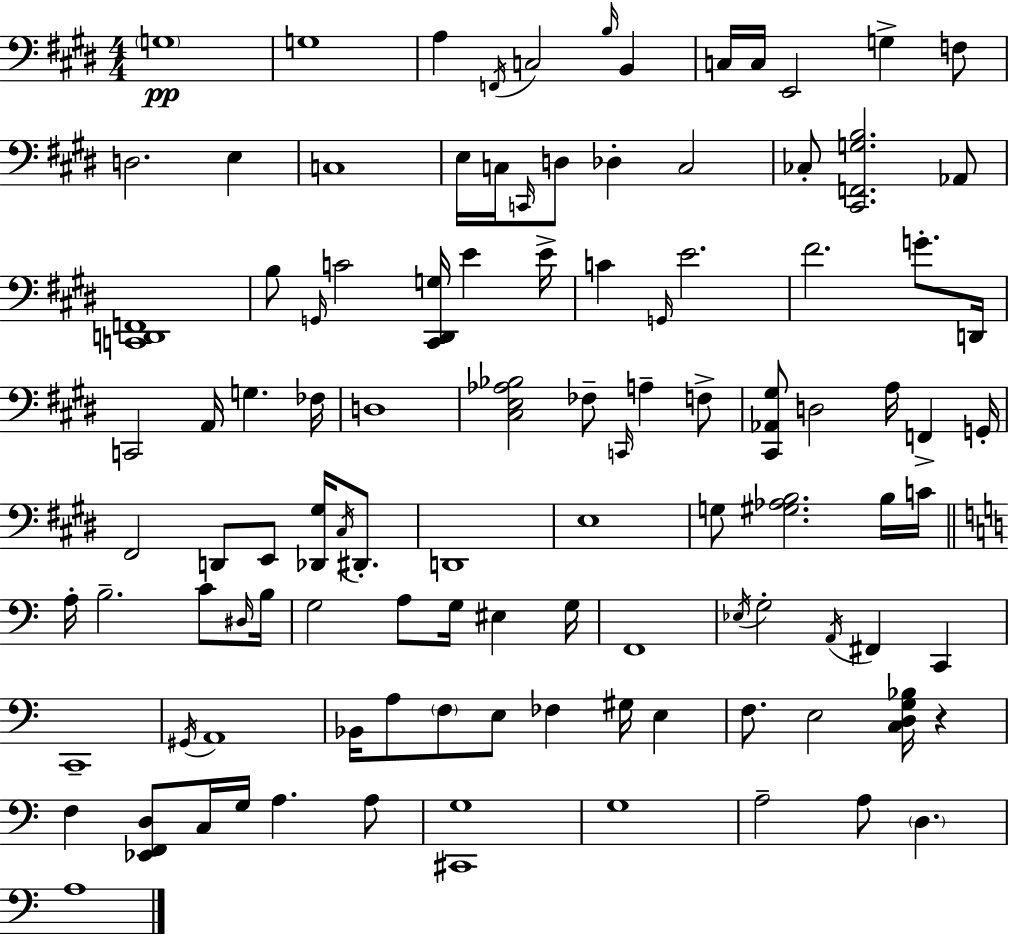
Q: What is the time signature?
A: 4/4